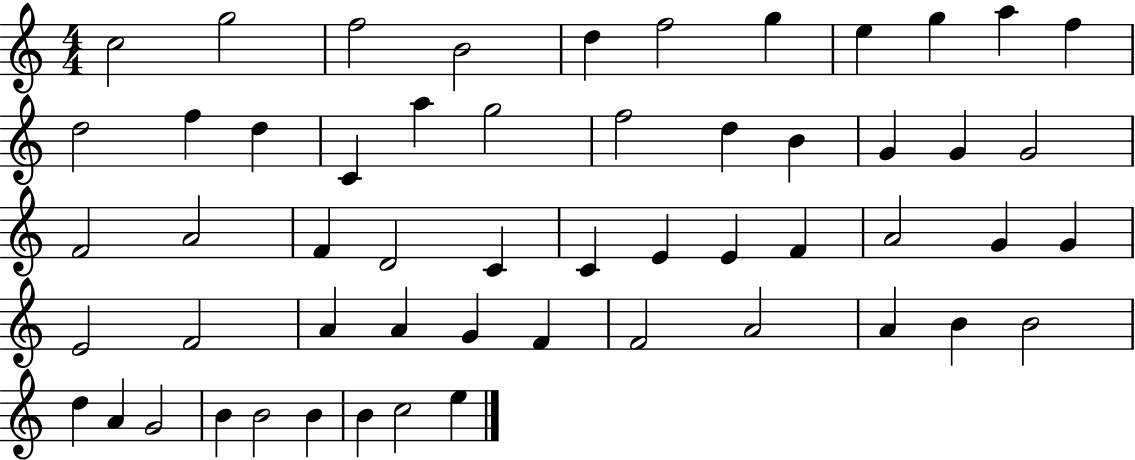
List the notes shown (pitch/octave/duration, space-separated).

C5/h G5/h F5/h B4/h D5/q F5/h G5/q E5/q G5/q A5/q F5/q D5/h F5/q D5/q C4/q A5/q G5/h F5/h D5/q B4/q G4/q G4/q G4/h F4/h A4/h F4/q D4/h C4/q C4/q E4/q E4/q F4/q A4/h G4/q G4/q E4/h F4/h A4/q A4/q G4/q F4/q F4/h A4/h A4/q B4/q B4/h D5/q A4/q G4/h B4/q B4/h B4/q B4/q C5/h E5/q